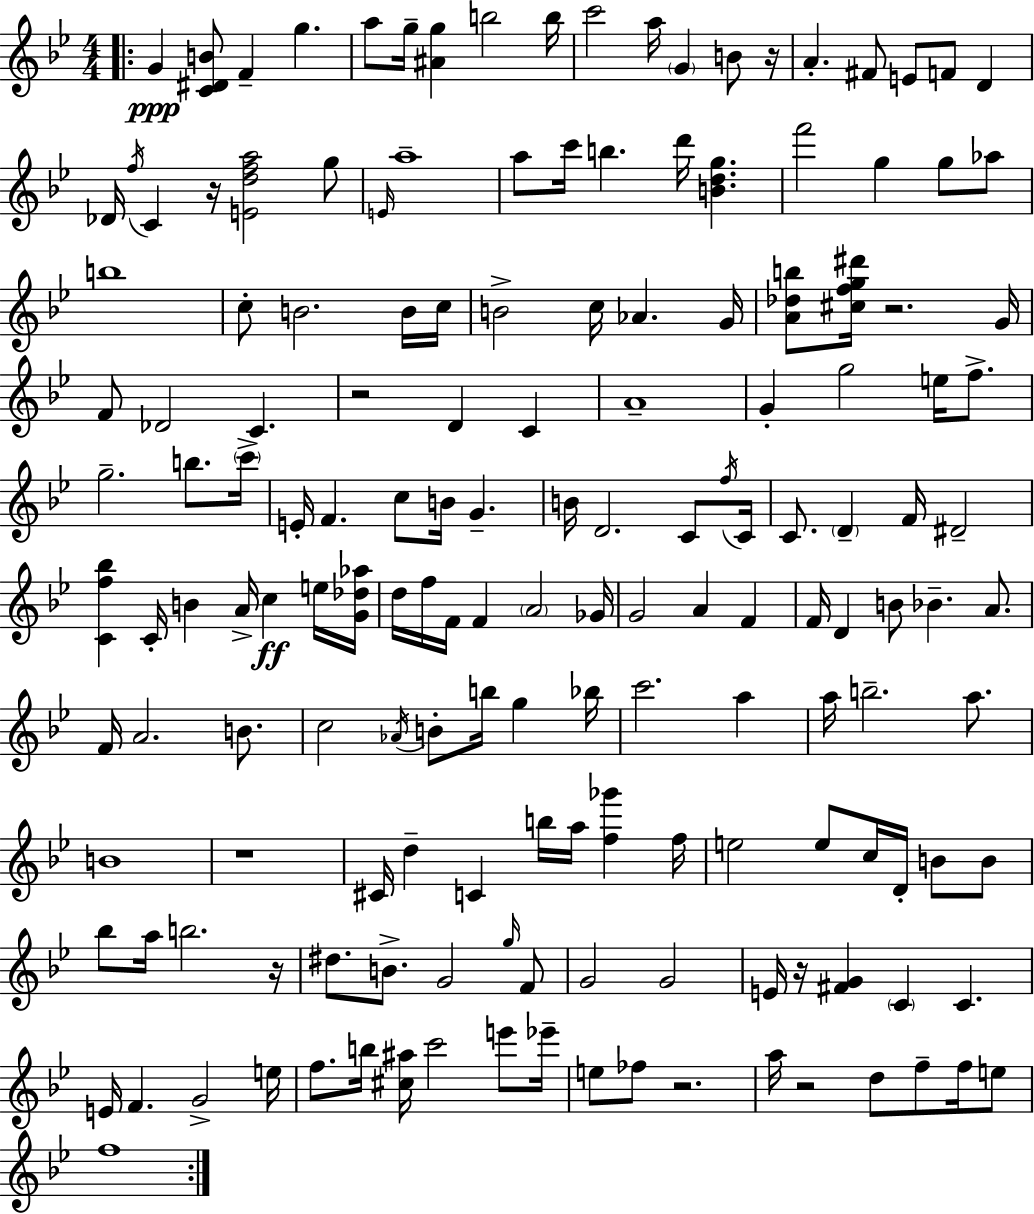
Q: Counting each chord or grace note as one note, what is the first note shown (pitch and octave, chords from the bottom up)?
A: G4